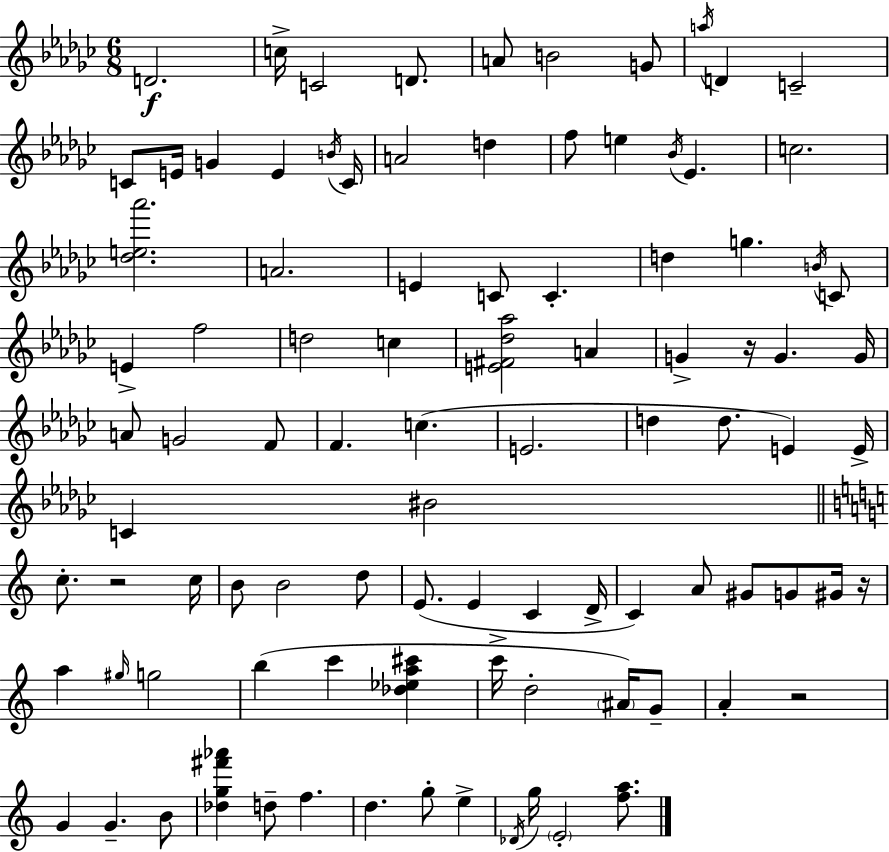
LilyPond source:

{
  \clef treble
  \numericTimeSignature
  \time 6/8
  \key ees \minor
  d'2.\f | c''16-> c'2 d'8. | a'8 b'2 g'8 | \acciaccatura { a''16 } d'4 c'2-- | \break c'8 e'16 g'4 e'4 \acciaccatura { b'16 } c'16 | a'2 d''4 | f''8 e''4 \acciaccatura { bes'16 } ees'4. | c''2. | \break <des'' e'' aes'''>2. | a'2. | e'4 c'8 c'4.-. | d''4 g''4. \acciaccatura { b'16 } c'8 | \break e'4-> f''2 | d''2 c''4 | <e' fis' des'' aes''>2 a'4 | g'4-> r16 g'4. g'16 | \break a'8 g'2 f'8 | f'4. c''4.( | e'2. | d''4 d''8. e'4) e'16-> | \break c'4 bis'2 | \bar "||" \break \key c \major c''8.-. r2 c''16 | b'8 b'2 d''8 | e'8.( e'4 c'4 d'16-> | c'4) a'8 gis'8 g'8 gis'16 r16 | \break a''4 \grace { gis''16 } g''2 | b''4( c'''4 <des'' ees'' a'' cis'''>4 | c'''16-> d''2-. \parenthesize ais'16) g'8-- | a'4-. r2 | \break g'4 g'4.-- b'8 | <des'' g'' fis''' aes'''>4 d''8-- f''4. | d''4. g''8-. e''4-> | \acciaccatura { des'16 } g''16 \parenthesize e'2-. <f'' a''>8. | \break \bar "|."
}